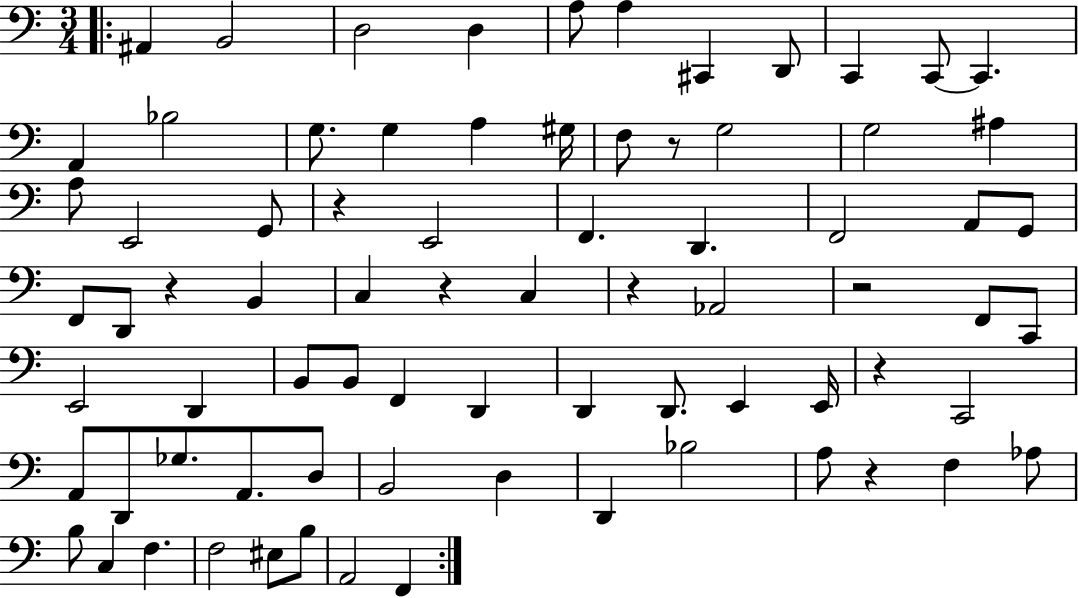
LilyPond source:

{
  \clef bass
  \numericTimeSignature
  \time 3/4
  \key c \major
  \repeat volta 2 { \bar ".|:" ais,4 b,2 | d2 d4 | a8 a4 cis,4 d,8 | c,4 c,8~ c,4. | \break a,4 bes2 | g8. g4 a4 gis16 | f8 r8 g2 | g2 ais4 | \break a8 e,2 g,8 | r4 e,2 | f,4. d,4. | f,2 a,8 g,8 | \break f,8 d,8 r4 b,4 | c4 r4 c4 | r4 aes,2 | r2 f,8 c,8 | \break e,2 d,4 | b,8 b,8 f,4 d,4 | d,4 d,8. e,4 e,16 | r4 c,2 | \break a,8 d,8 ges8. a,8. d8 | b,2 d4 | d,4 bes2 | a8 r4 f4 aes8 | \break b8 c4 f4. | f2 eis8 b8 | a,2 f,4 | }
}